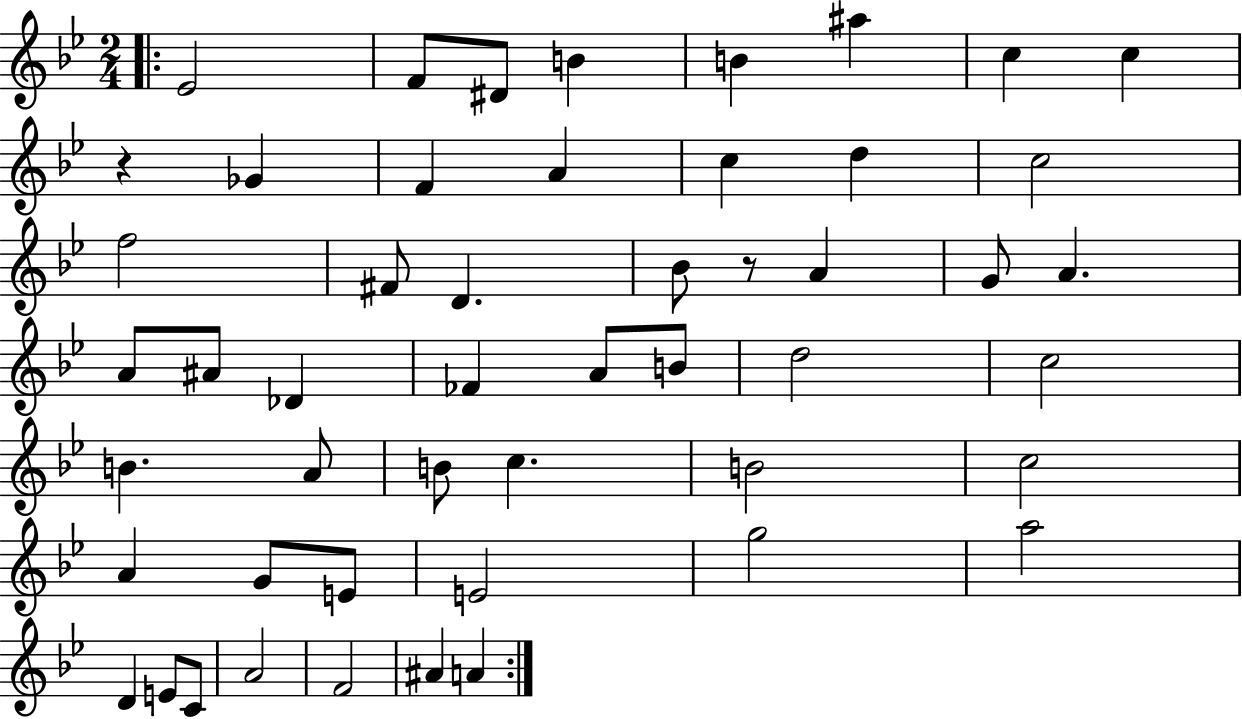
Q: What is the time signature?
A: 2/4